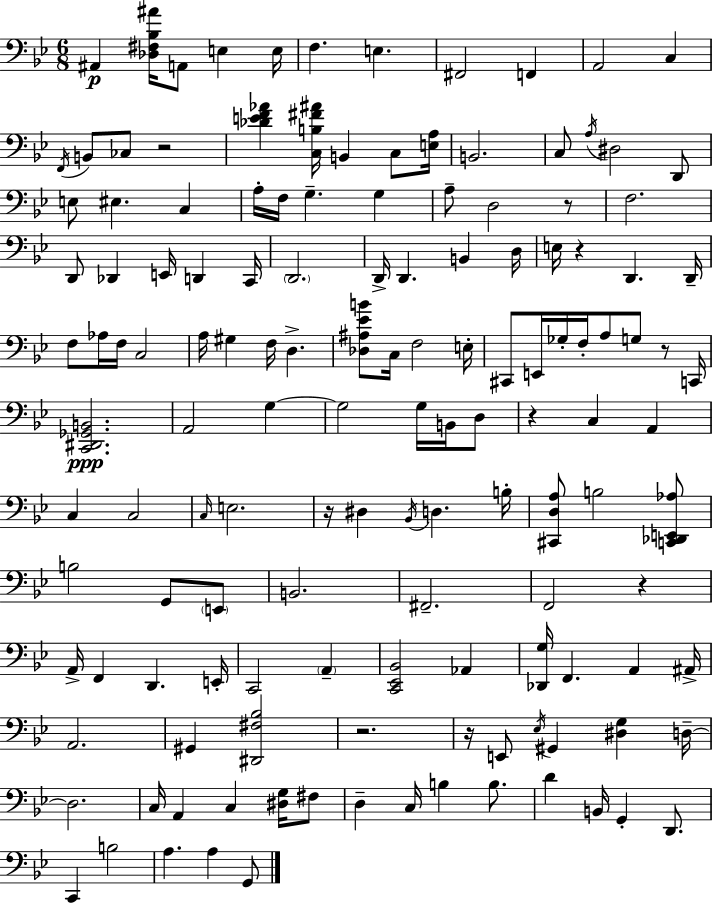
{
  \clef bass
  \numericTimeSignature
  \time 6/8
  \key bes \major
  ais,4\p <des fis bes ais'>16 a,8 e4 e16 | f4. e4. | fis,2 f,4 | a,2 c4 | \break \acciaccatura { f,16 } b,8 ces8 r2 | <des' e' f' aes'>4 <c b fis' ais'>16 b,4 c8 <e a>16 | b,2. | c8 \acciaccatura { a16 } dis2 d,8 | \break e8 eis4. c4 | a16-. f16 g4.-- g4 | a8-- d2 r8 | f2. | \break d,8 des,4 e,16 d,4 c,16 | \parenthesize d,2. | d,16-> d,4. b,4 d16 | e16 r4 d,4. d,16-- | \break f8 aes16 f16 c2 | a16 gis4 f16 d4.-> | <des ais ees' b'>8 c16 f2 e16-. | cis,8 e,16 ges16-. f16-. a8 g8 r8 c,16 | \break <c, dis, ges, b,>2.\ppp | a,2 g4~ | g2 g16 b,16 d8 | r4 c4 a,4 | \break c4 c2 | \grace { c16 } e2. | r16 dis4 \acciaccatura { bes,16 } d4. b16-. | <cis, d a>8 b2 <c, des, e, aes>8 | \break b2 g,8 \parenthesize e,8 | b,2. | fis,2.-- | f,2 r4 | \break a,16-> f,4 d,4. e,16-. | c,2 \parenthesize a,4-- | <c, ees, bes,>2 aes,4 | <des, g>16 f,4. a,4 ais,16-> | \break a,2. | gis,4 <dis, fis bes>2 | r2. | r16 e,8 \acciaccatura { ees16 } gis,4 <dis g>4 d16--~ | \break d2. | c16 a,4 c4 <dis g>16 fis8 | d4-- c16 b4 b8. | d'4 b,16 g,4-. d,8. | \break c,4 b2 | a4. a4 g,8 | \bar "|."
}